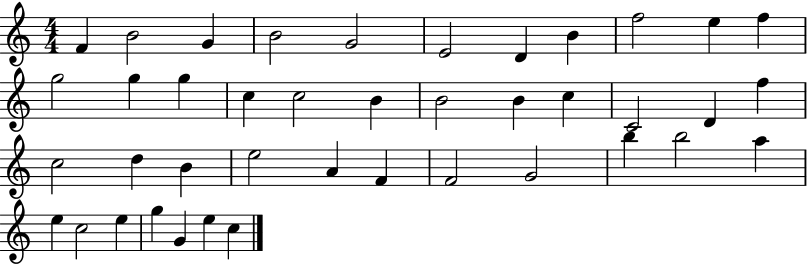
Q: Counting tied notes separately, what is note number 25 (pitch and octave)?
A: D5